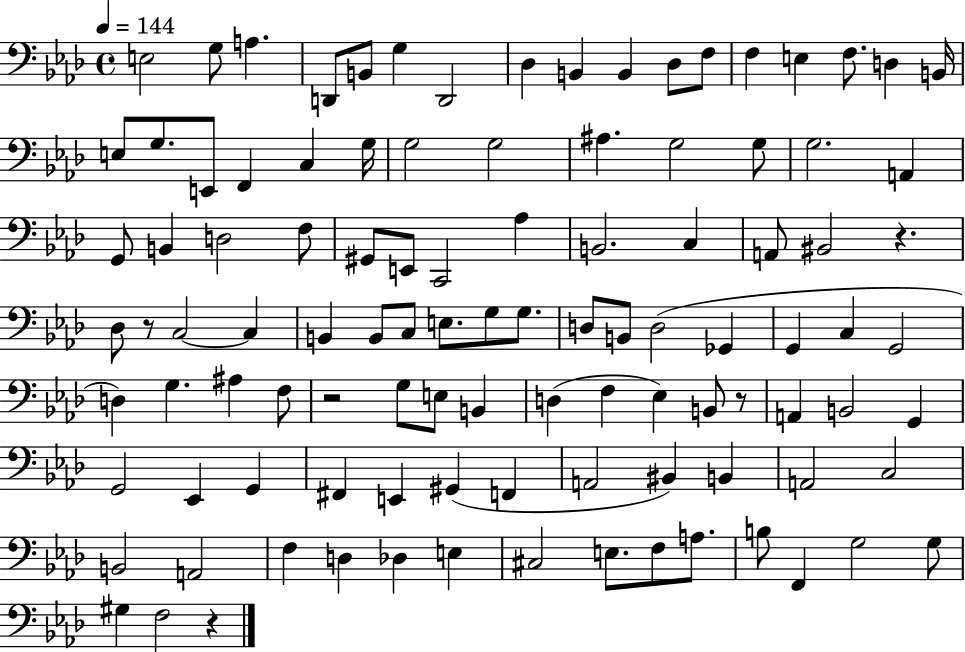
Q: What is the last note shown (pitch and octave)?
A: F3